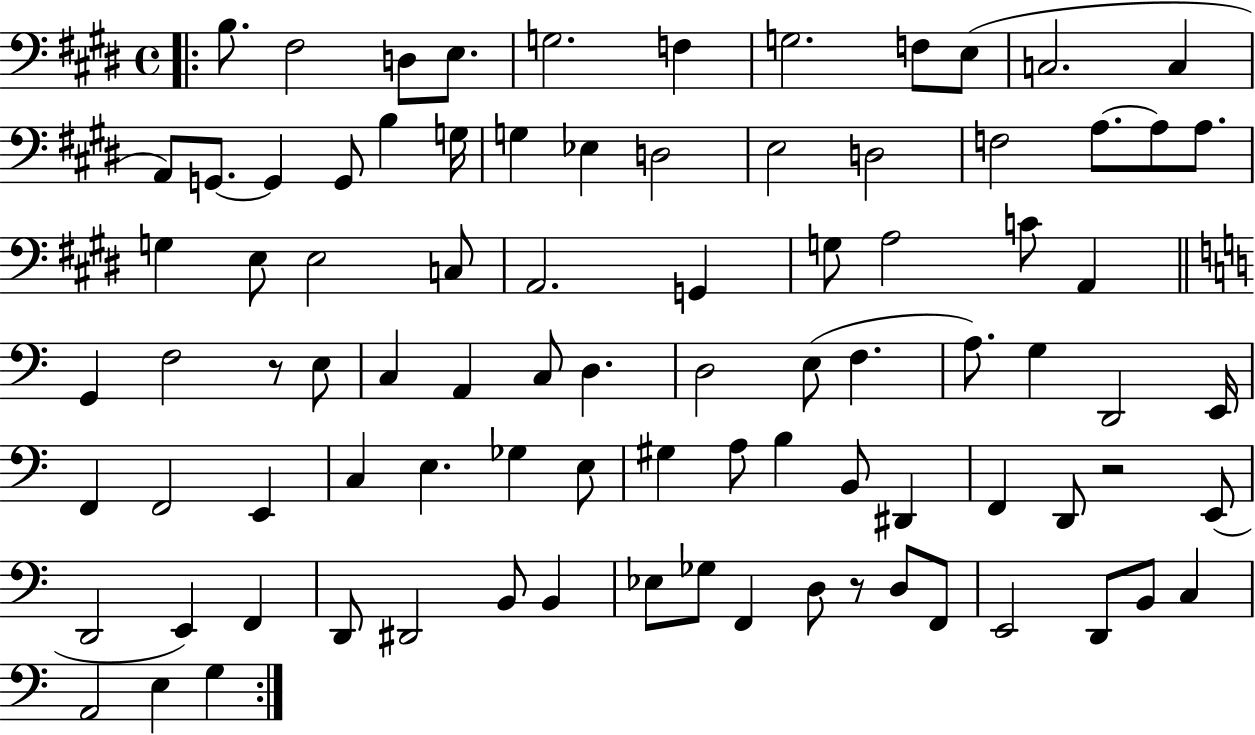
X:1
T:
M:C
L:1/8
K:E clef=bass
|: B,3/2 F,4 =D, E,3/2 | =G,6 =F,2 | =G,6 =F, (E, | =C,6 =C,2 |
A,,) =G,,3/2- =G,,2 =G,, B,2 =G,/2 | =G,2 _E,2 =D,4 | E,4 =D,4 | =F,4 A,3/2- A, A,3/2 |
=G,2 E, E,4 =C, | A,,6 =G,,2 | =G, A,4 =C A,,2 ||
K:C clef=bass
G,,2 F,4 z E, | C,2 A,,2 C, D,3 | D,4 (E, F,3 | A,3/2) G,2 D,,4 E,,/2 |
F,,2 F,,4 E,,2 | C,2 E,3 _G,2 E, | ^G,2 A, B,2 B,, ^D,,2 | F,,2 D,, z4 (E,, |
D,,4 E,,2) F,,2 | D,, ^D,,4 B,, B,,2 | _E, _G, F,,2 D, z D, F,, | E,,4 D,, B,, C,2 |
A,,4 E,2 G,2 :|